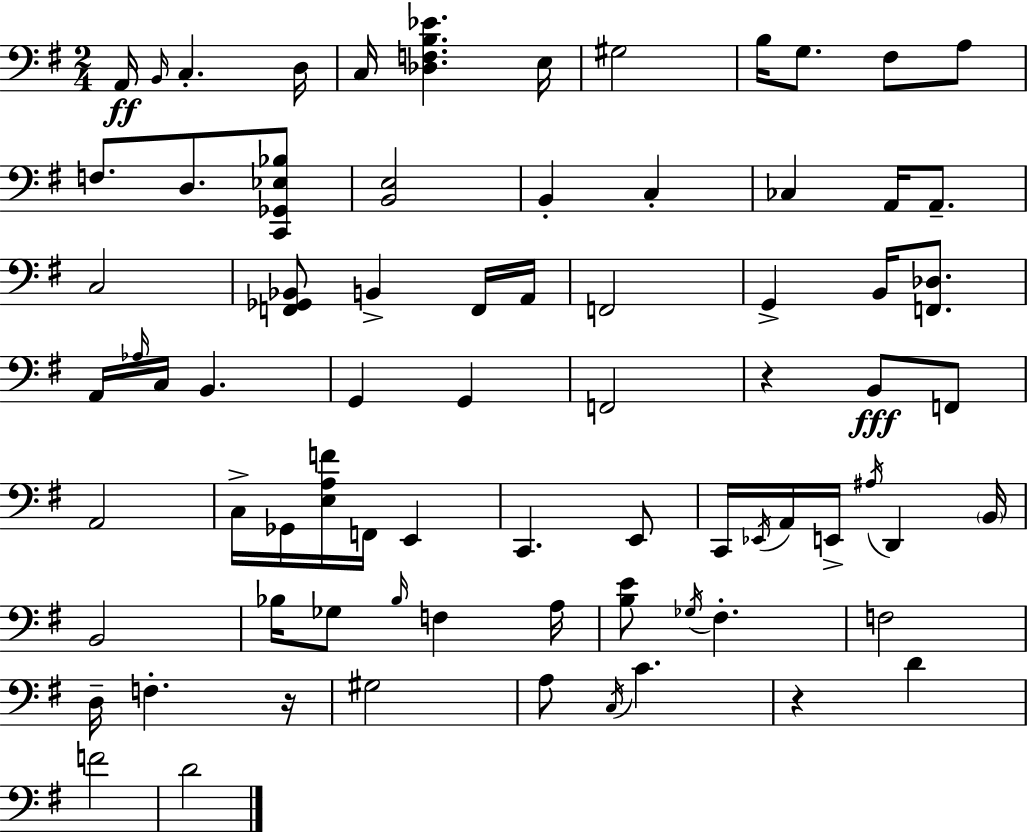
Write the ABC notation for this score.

X:1
T:
M:2/4
L:1/8
K:Em clef=bass
!ff!A,,/2 {B,,/2} .C,3 D,/2 | C,/2 [_D,=F,B,_E]3 =E,/2 | ^G,4 | B,/2 G,3/2 F, A, |
=F,3/2 D,3/2 [C,,_G,,_E,_B,] | [B,,E,]4 | .B,,2 .C,2 | _C,2 A,,/2 !tenuto!A,,3/2 |
C,4 | [=F,,_G,,_B,,] !accent!=B,,2 =F,,/2 A,,/2 | =F,,4 | !accent!G,,2 B,,/2 [=F,,_D,]3/2 |
A,,/2 {_A,/2} C,/2 B,,3 | G,,2 G,,2 | =F,,4 | z2 !fff!B,, =F,, |
A,,4 | !accent!C,/2 _G,,/2 [E,A,=F]/2 =F,,/2 E,,2 | C,,3 E,, | C,,/2 {/_E,,/2} A,,/2 !accent!=E,,/2 {/^A,/2} D,,2 B,,/2 |
B,,4 | _B,/2 _G, {_B,/2} =F,2 A,/2 | [B,E] {/_G,/2} .F,3 | =F,4 |
!tenuto!D,/2 .=F,3 z/2 | ^G,4 | A, {/C,/2} C3 | z2 D2 |
=F4 | D4 |]